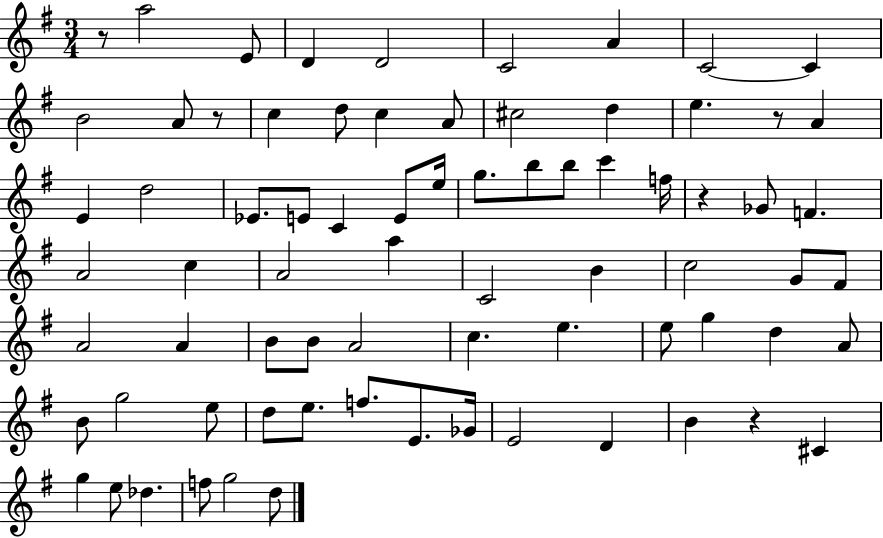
{
  \clef treble
  \numericTimeSignature
  \time 3/4
  \key g \major
  r8 a''2 e'8 | d'4 d'2 | c'2 a'4 | c'2~ c'4 | \break b'2 a'8 r8 | c''4 d''8 c''4 a'8 | cis''2 d''4 | e''4. r8 a'4 | \break e'4 d''2 | ees'8. e'8 c'4 e'8 e''16 | g''8. b''8 b''8 c'''4 f''16 | r4 ges'8 f'4. | \break a'2 c''4 | a'2 a''4 | c'2 b'4 | c''2 g'8 fis'8 | \break a'2 a'4 | b'8 b'8 a'2 | c''4. e''4. | e''8 g''4 d''4 a'8 | \break b'8 g''2 e''8 | d''8 e''8. f''8. e'8. ges'16 | e'2 d'4 | b'4 r4 cis'4 | \break g''4 e''8 des''4. | f''8 g''2 d''8 | \bar "|."
}